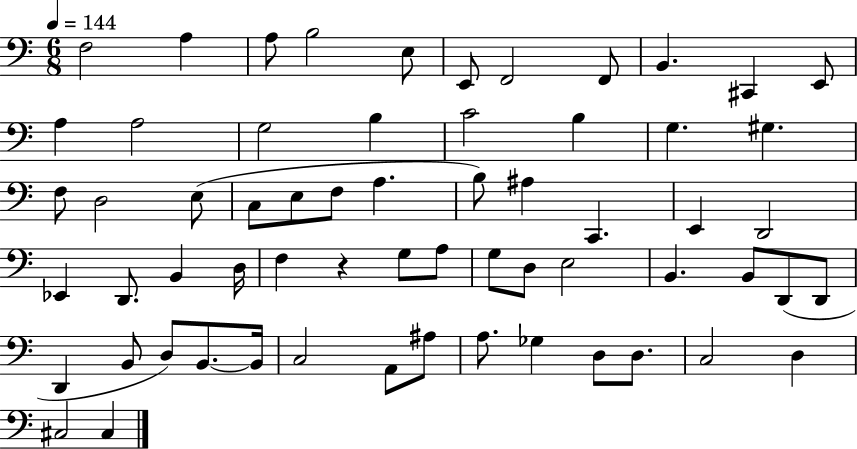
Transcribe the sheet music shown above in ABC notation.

X:1
T:
M:6/8
L:1/8
Q:1/4=144
K:C clef=bass
F,4 A,2 | A, B,4 E, | E,, F,,4 F,, | B,,3 ^C,,2 E,, |
A,2 A,4 | G,4 B,2 | C4 B,2 | G,3 ^G,3 |
F, D,4 (E, | C, E, F, A,3 | B,) ^A,2 C,,3 | E,,2 D,,4 |
_E,,2 D,,3/2 B,,2 D,/2 | F,2 z2 G, A, | G, D, E,4 | B,,3 B,, (D,, D,, |
D,,2 B,, D,) B,,3/2- B,,/2 | C,4 A,, ^A, | A,3/2 _G,2 D, D,3/2 | C,4 D,2 |
^C,4 ^C,2 |]